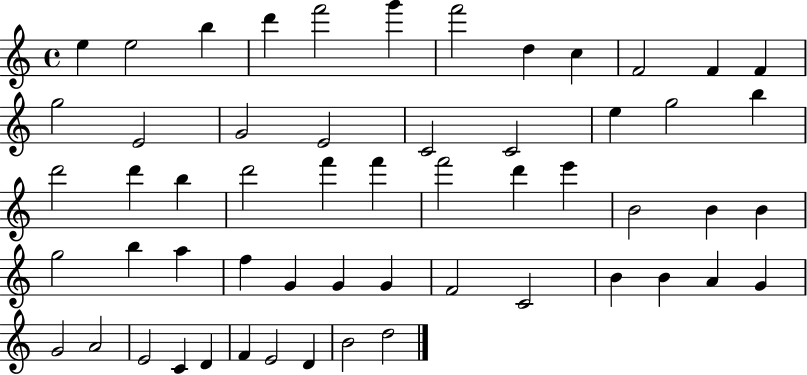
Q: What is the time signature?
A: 4/4